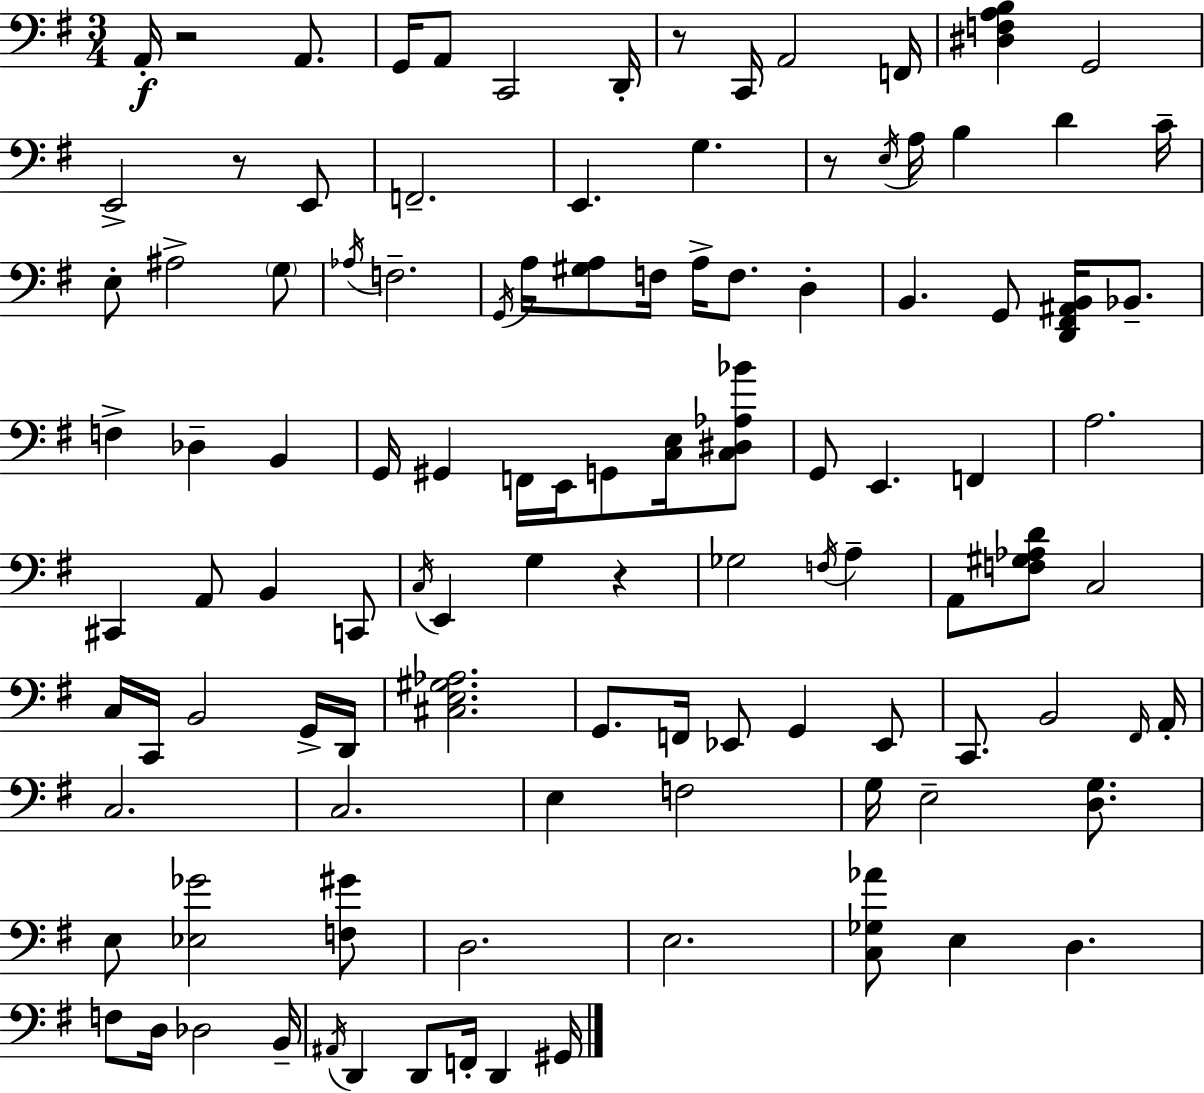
{
  \clef bass
  \numericTimeSignature
  \time 3/4
  \key g \major
  a,16-.\f r2 a,8. | g,16 a,8 c,2 d,16-. | r8 c,16 a,2 f,16 | <dis f a b>4 g,2 | \break e,2-> r8 e,8 | f,2.-- | e,4. g4. | r8 \acciaccatura { e16 } a16 b4 d'4 c'16-- | \break e8-. ais2-> \parenthesize g8 | \acciaccatura { aes16 } f2.-- | \acciaccatura { g,16 } a16 <gis a>8 f16 a16-> f8. d4-. | b,4. g,8 <d, fis, ais, b,>16 bes,8.-- | \break f4-> des4-- b,4 | g,16 gis,4 f,16 e,16 g,8 <c e>16 <c dis aes bes'>8 | g,8 e,4. f,4 | a2. | \break cis,4 a,8 b,4 c,8 | \acciaccatura { c16 } e,4 g4 r4 | ges2 \acciaccatura { f16 } a4-- | a,8 <f gis aes d'>8 c2 | \break c16 c,16 b,2 g,16-> d,16 | <cis e gis aes>2. | g,8. f,16 ees,8 g,4 ees,8 | c,8. b,2 \grace { fis,16 } a,16-. | \break c2. | c2. | e4 f2 | g16 e2-- <d g>8. | \break e8 <ees ges'>2 <f gis'>8 | d2. | e2. | <c ges aes'>8 e4 d4. | \break f8 d16 des2 b,16-- | \acciaccatura { ais,16 } d,4 d,8 f,16-. d,4 gis,16 | \bar "|."
}